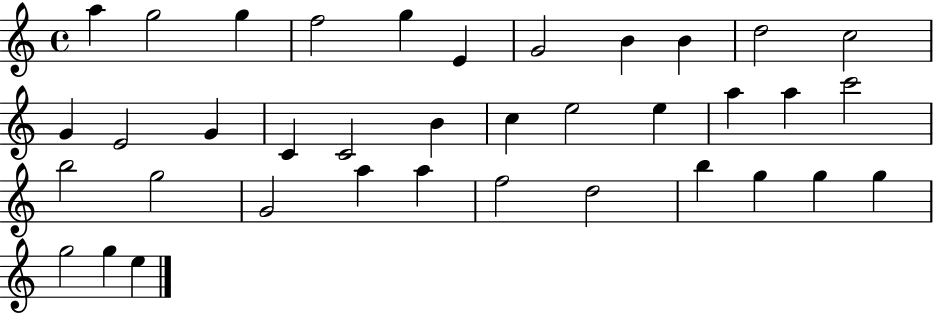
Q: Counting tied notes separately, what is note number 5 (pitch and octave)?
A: G5